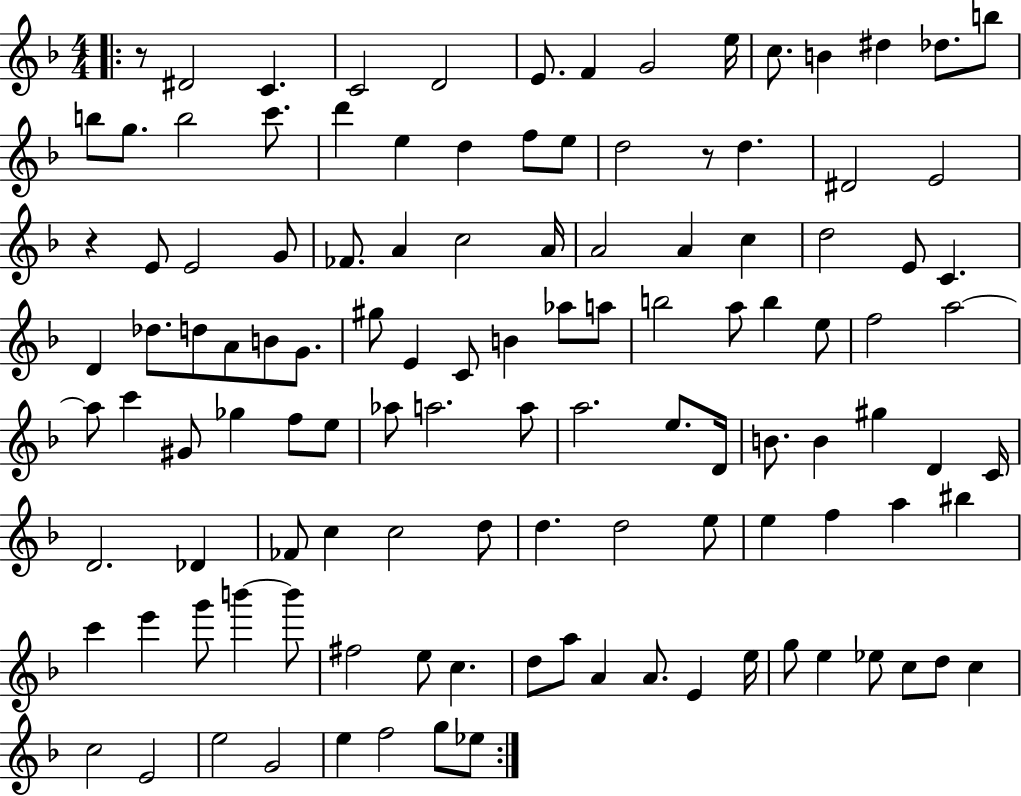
{
  \clef treble
  \numericTimeSignature
  \time 4/4
  \key f \major
  \repeat volta 2 { \bar ".|:" r8 dis'2 c'4. | c'2 d'2 | e'8. f'4 g'2 e''16 | c''8. b'4 dis''4 des''8. b''8 | \break b''8 g''8. b''2 c'''8. | d'''4 e''4 d''4 f''8 e''8 | d''2 r8 d''4. | dis'2 e'2 | \break r4 e'8 e'2 g'8 | fes'8. a'4 c''2 a'16 | a'2 a'4 c''4 | d''2 e'8 c'4. | \break d'4 des''8. d''8 a'8 b'8 g'8. | gis''8 e'4 c'8 b'4 aes''8 a''8 | b''2 a''8 b''4 e''8 | f''2 a''2~ | \break a''8 c'''4 gis'8 ges''4 f''8 e''8 | aes''8 a''2. a''8 | a''2. e''8. d'16 | b'8. b'4 gis''4 d'4 c'16 | \break d'2. des'4 | fes'8 c''4 c''2 d''8 | d''4. d''2 e''8 | e''4 f''4 a''4 bis''4 | \break c'''4 e'''4 g'''8 b'''4~ b'''8 | fis''2 e''8 c''4. | d''8 a''8 a'4 a'8. e'4 e''16 | g''8 e''4 ees''8 c''8 d''8 c''4 | \break c''2 e'2 | e''2 g'2 | e''4 f''2 g''8 ees''8 | }
}